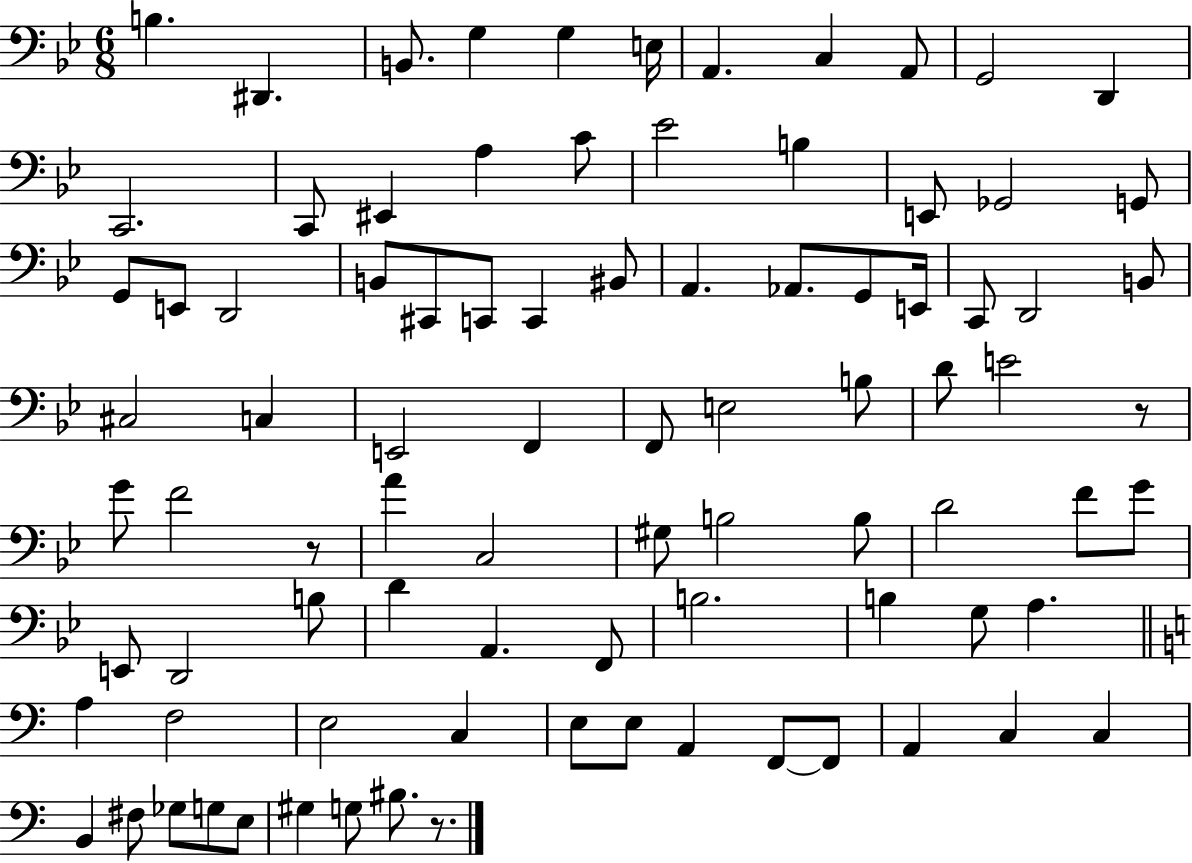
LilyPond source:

{
  \clef bass
  \numericTimeSignature
  \time 6/8
  \key bes \major
  b4. dis,4. | b,8. g4 g4 e16 | a,4. c4 a,8 | g,2 d,4 | \break c,2. | c,8 eis,4 a4 c'8 | ees'2 b4 | e,8 ges,2 g,8 | \break g,8 e,8 d,2 | b,8 cis,8 c,8 c,4 bis,8 | a,4. aes,8. g,8 e,16 | c,8 d,2 b,8 | \break cis2 c4 | e,2 f,4 | f,8 e2 b8 | d'8 e'2 r8 | \break g'8 f'2 r8 | a'4 c2 | gis8 b2 b8 | d'2 f'8 g'8 | \break e,8 d,2 b8 | d'4 a,4. f,8 | b2. | b4 g8 a4. | \break \bar "||" \break \key a \minor a4 f2 | e2 c4 | e8 e8 a,4 f,8~ f,8 | a,4 c4 c4 | \break b,4 fis8 ges8 g8 e8 | gis4 g8 bis8. r8. | \bar "|."
}